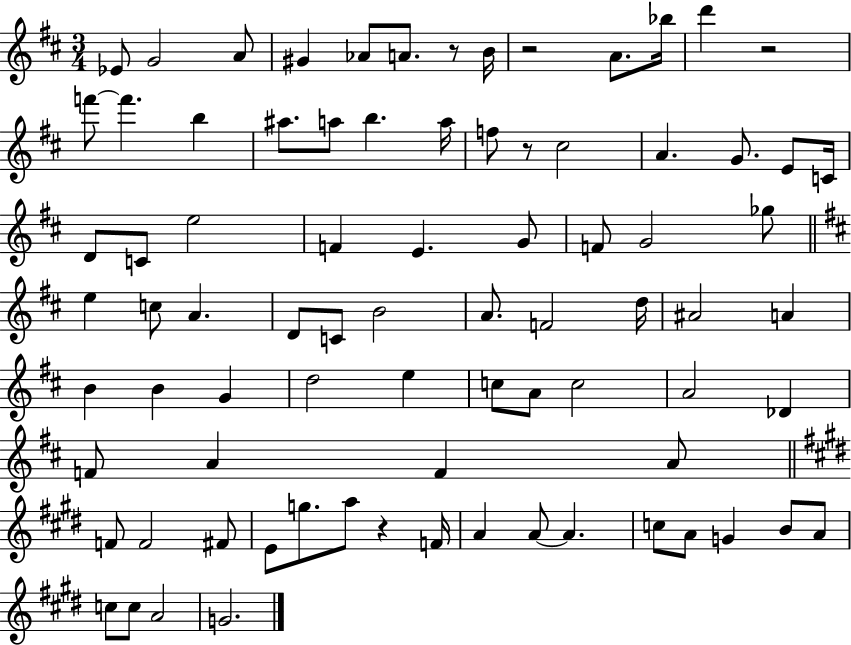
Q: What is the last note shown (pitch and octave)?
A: G4